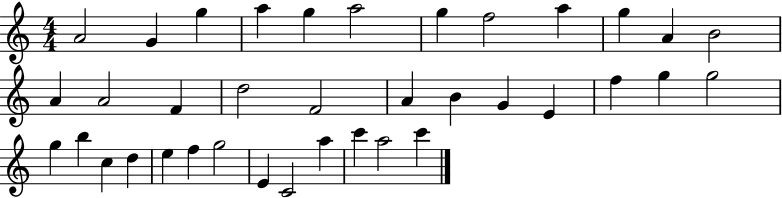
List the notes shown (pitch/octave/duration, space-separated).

A4/h G4/q G5/q A5/q G5/q A5/h G5/q F5/h A5/q G5/q A4/q B4/h A4/q A4/h F4/q D5/h F4/h A4/q B4/q G4/q E4/q F5/q G5/q G5/h G5/q B5/q C5/q D5/q E5/q F5/q G5/h E4/q C4/h A5/q C6/q A5/h C6/q